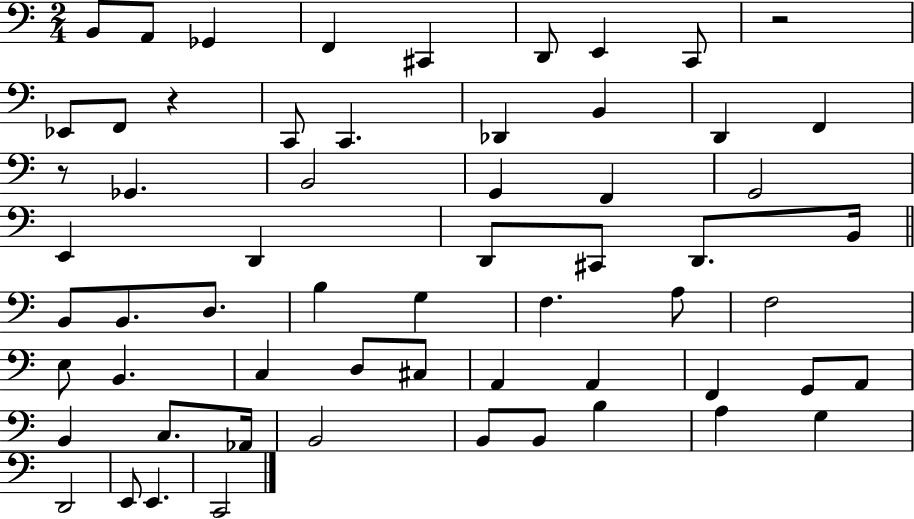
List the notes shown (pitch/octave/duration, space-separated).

B2/e A2/e Gb2/q F2/q C#2/q D2/e E2/q C2/e R/h Eb2/e F2/e R/q C2/e C2/q. Db2/q B2/q D2/q F2/q R/e Gb2/q. B2/h G2/q F2/q G2/h E2/q D2/q D2/e C#2/e D2/e. B2/s B2/e B2/e. D3/e. B3/q G3/q F3/q. A3/e F3/h E3/e B2/q. C3/q D3/e C#3/e A2/q A2/q F2/q G2/e A2/e B2/q C3/e. Ab2/s B2/h B2/e B2/e B3/q A3/q G3/q D2/h E2/e E2/q. C2/h